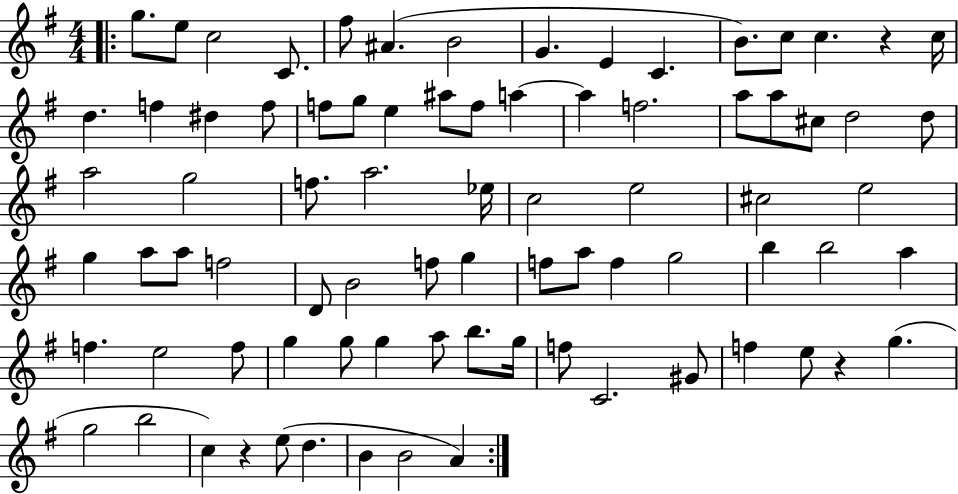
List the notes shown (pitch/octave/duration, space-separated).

G5/e. E5/e C5/h C4/e. F#5/e A#4/q. B4/h G4/q. E4/q C4/q. B4/e. C5/e C5/q. R/q C5/s D5/q. F5/q D#5/q F5/e F5/e G5/e E5/q A#5/e F5/e A5/q A5/q F5/h. A5/e A5/e C#5/e D5/h D5/e A5/h G5/h F5/e. A5/h. Eb5/s C5/h E5/h C#5/h E5/h G5/q A5/e A5/e F5/h D4/e B4/h F5/e G5/q F5/e A5/e F5/q G5/h B5/q B5/h A5/q F5/q. E5/h F5/e G5/q G5/e G5/q A5/e B5/e. G5/s F5/e C4/h. G#4/e F5/q E5/e R/q G5/q. G5/h B5/h C5/q R/q E5/e D5/q. B4/q B4/h A4/q